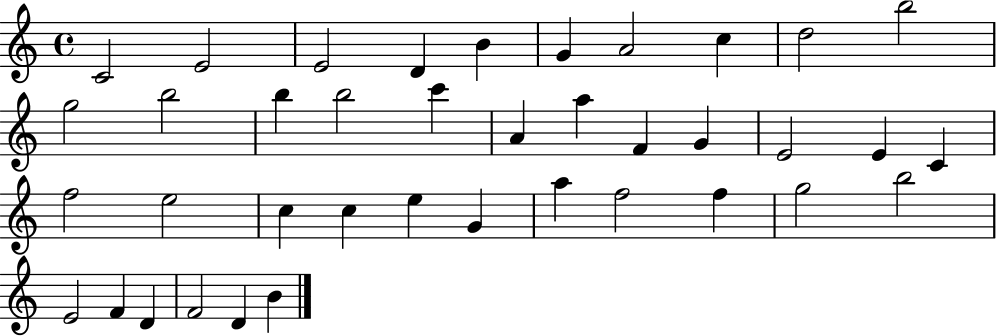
{
  \clef treble
  \time 4/4
  \defaultTimeSignature
  \key c \major
  c'2 e'2 | e'2 d'4 b'4 | g'4 a'2 c''4 | d''2 b''2 | \break g''2 b''2 | b''4 b''2 c'''4 | a'4 a''4 f'4 g'4 | e'2 e'4 c'4 | \break f''2 e''2 | c''4 c''4 e''4 g'4 | a''4 f''2 f''4 | g''2 b''2 | \break e'2 f'4 d'4 | f'2 d'4 b'4 | \bar "|."
}